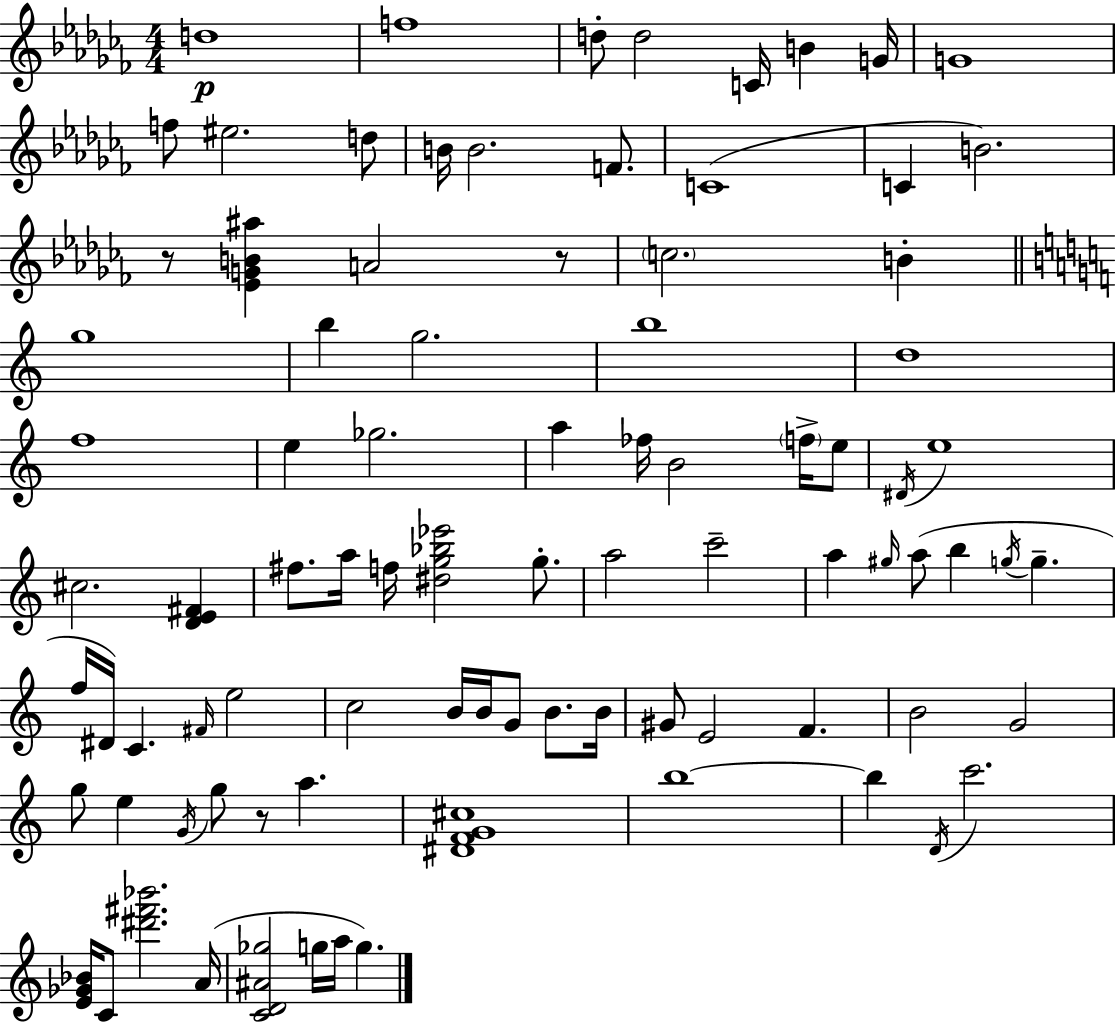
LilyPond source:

{
  \clef treble
  \numericTimeSignature
  \time 4/4
  \key aes \minor
  d''1\p | f''1 | d''8-. d''2 c'16 b'4 g'16 | g'1 | \break f''8 eis''2. d''8 | b'16 b'2. f'8. | c'1( | c'4 b'2.) | \break r8 <ees' g' b' ais''>4 a'2 r8 | \parenthesize c''2. b'4-. | \bar "||" \break \key c \major g''1 | b''4 g''2. | b''1 | d''1 | \break f''1 | e''4 ges''2. | a''4 fes''16 b'2 \parenthesize f''16-> e''8 | \acciaccatura { dis'16 } e''1 | \break cis''2. <d' e' fis'>4 | fis''8. a''16 f''16 <dis'' g'' bes'' ees'''>2 g''8.-. | a''2 c'''2-- | a''4 \grace { gis''16 } a''8( b''4 \acciaccatura { g''16 } g''4.-- | \break f''16 dis'16) c'4. \grace { fis'16 } e''2 | c''2 b'16 b'16 g'8 b'8. b'16 | gis'8 e'2 f'4. | b'2 g'2 | \break g''8 e''4 \acciaccatura { g'16 } g''8 r8 a''4. | <dis' f' g' cis''>1 | b''1~ | b''4 \acciaccatura { d'16 } c'''2. | \break <e' ges' bes'>16 c'8 <dis''' fis''' bes'''>2. a'16( | <c' d' ais' ges''>2 g''16 a''16 g''4.) | \bar "|."
}